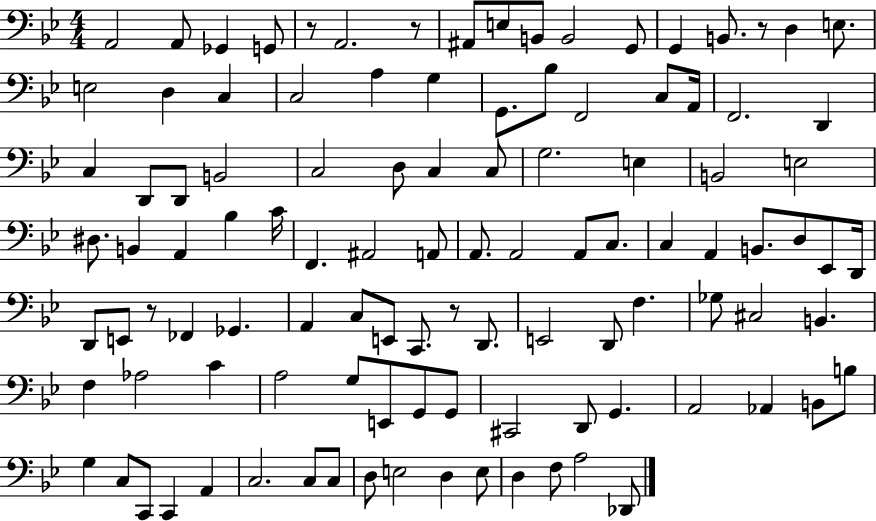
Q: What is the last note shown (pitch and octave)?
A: Db2